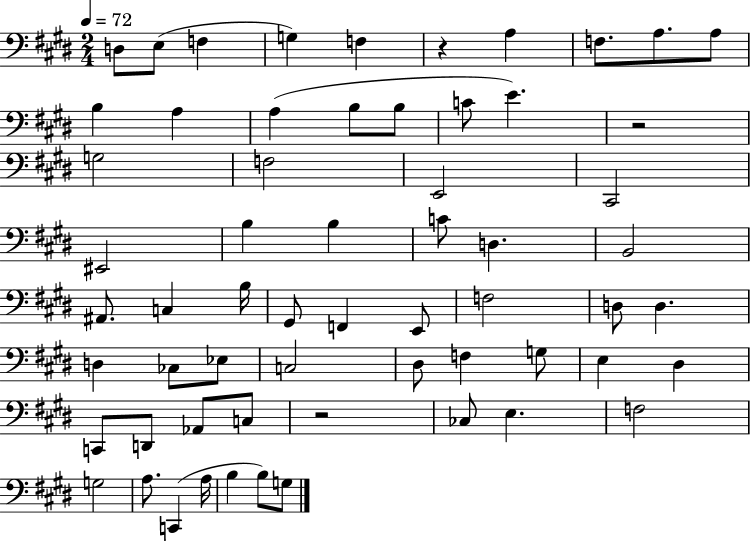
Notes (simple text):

D3/e E3/e F3/q G3/q F3/q R/q A3/q F3/e. A3/e. A3/e B3/q A3/q A3/q B3/e B3/e C4/e E4/q. R/h G3/h F3/h E2/h C#2/h E#2/h B3/q B3/q C4/e D3/q. B2/h A#2/e. C3/q B3/s G#2/e F2/q E2/e F3/h D3/e D3/q. D3/q Cb3/e Eb3/e C3/h D#3/e F3/q G3/e E3/q D#3/q C2/e D2/e Ab2/e C3/e R/h Cb3/e E3/q. F3/h G3/h A3/e. C2/q A3/s B3/q B3/e G3/e